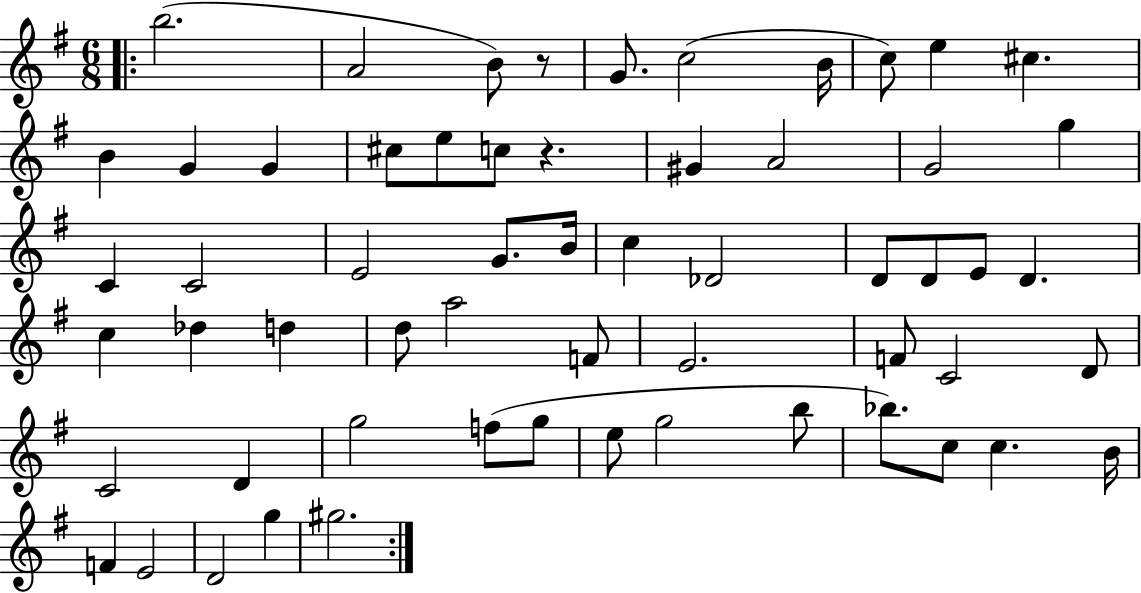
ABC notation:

X:1
T:
M:6/8
L:1/8
K:G
|: (b6 | A4 B) z | G3/2 (c4 B/2 | c) e2 ^c3 |
B2 G2 G2 | ^c e =c z3 | ^G2 A4 | G4 g2 |
C2 C4 | E4 G3/2 B/2 | c2 _D4 | D D E D3 |
c2 _d2 =d2 | d a4 =F | E6 | =F C4 D |
C4 D2 | g4 (=f g | e g4 b | _b3/2) c c3 =B/2 |
=F2 E4 | D4 g2 | ^g6 :|